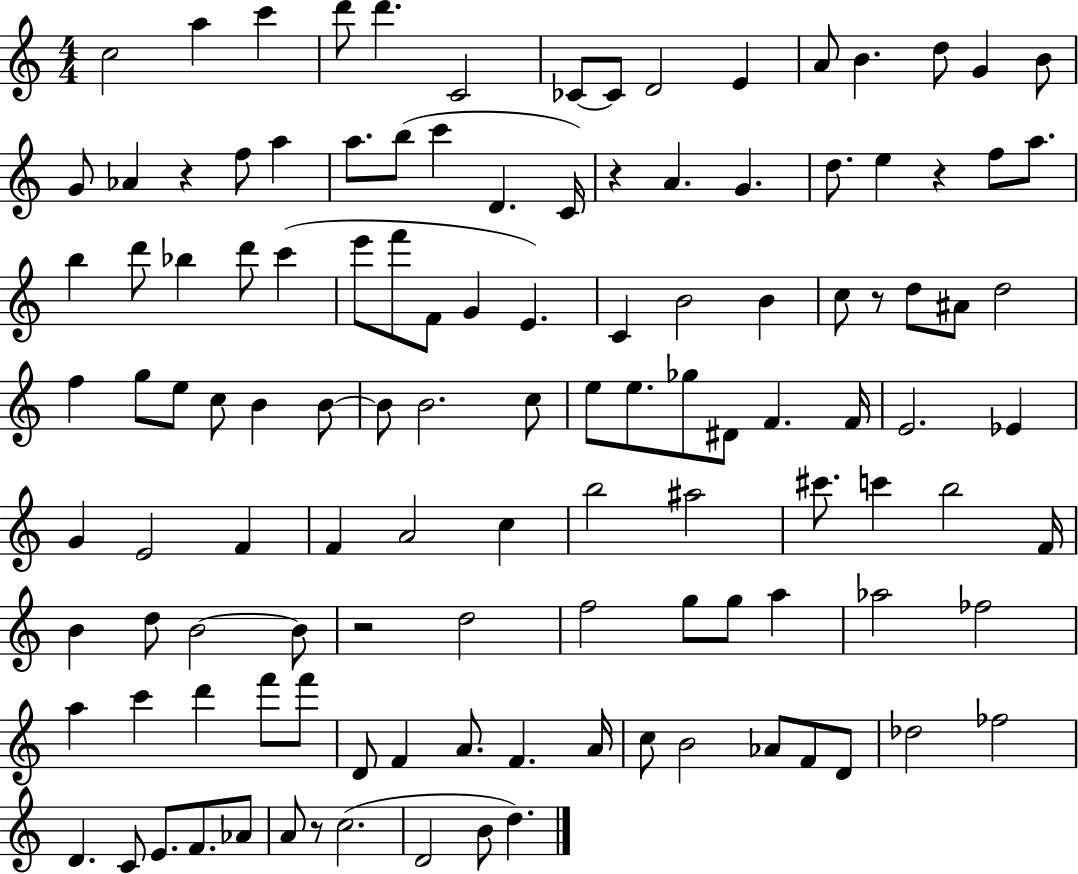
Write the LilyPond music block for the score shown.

{
  \clef treble
  \numericTimeSignature
  \time 4/4
  \key c \major
  c''2 a''4 c'''4 | d'''8 d'''4. c'2 | ces'8~ ces'8 d'2 e'4 | a'8 b'4. d''8 g'4 b'8 | \break g'8 aes'4 r4 f''8 a''4 | a''8. b''8( c'''4 d'4. c'16) | r4 a'4. g'4. | d''8. e''4 r4 f''8 a''8. | \break b''4 d'''8 bes''4 d'''8 c'''4( | e'''8 f'''8 f'8 g'4 e'4.) | c'4 b'2 b'4 | c''8 r8 d''8 ais'8 d''2 | \break f''4 g''8 e''8 c''8 b'4 b'8~ | b'8 b'2. c''8 | e''8 e''8. ges''8 dis'8 f'4. f'16 | e'2. ees'4 | \break g'4 e'2 f'4 | f'4 a'2 c''4 | b''2 ais''2 | cis'''8. c'''4 b''2 f'16 | \break b'4 d''8 b'2~ b'8 | r2 d''2 | f''2 g''8 g''8 a''4 | aes''2 fes''2 | \break a''4 c'''4 d'''4 f'''8 f'''8 | d'8 f'4 a'8. f'4. a'16 | c''8 b'2 aes'8 f'8 d'8 | des''2 fes''2 | \break d'4. c'8 e'8. f'8. aes'8 | a'8 r8 c''2.( | d'2 b'8 d''4.) | \bar "|."
}